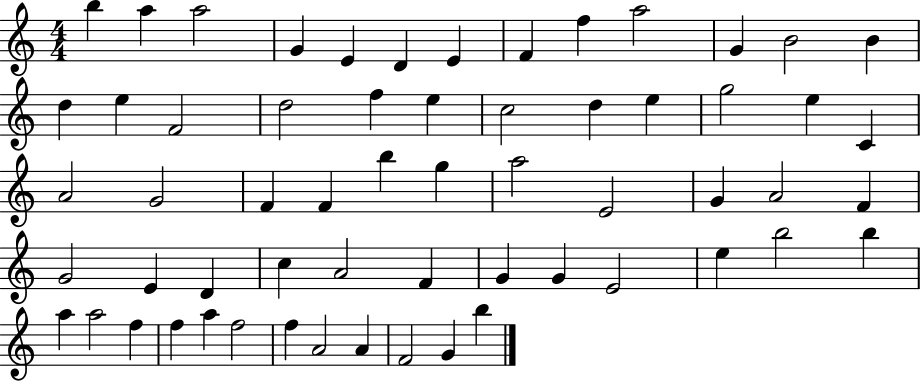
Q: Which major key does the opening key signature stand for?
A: C major